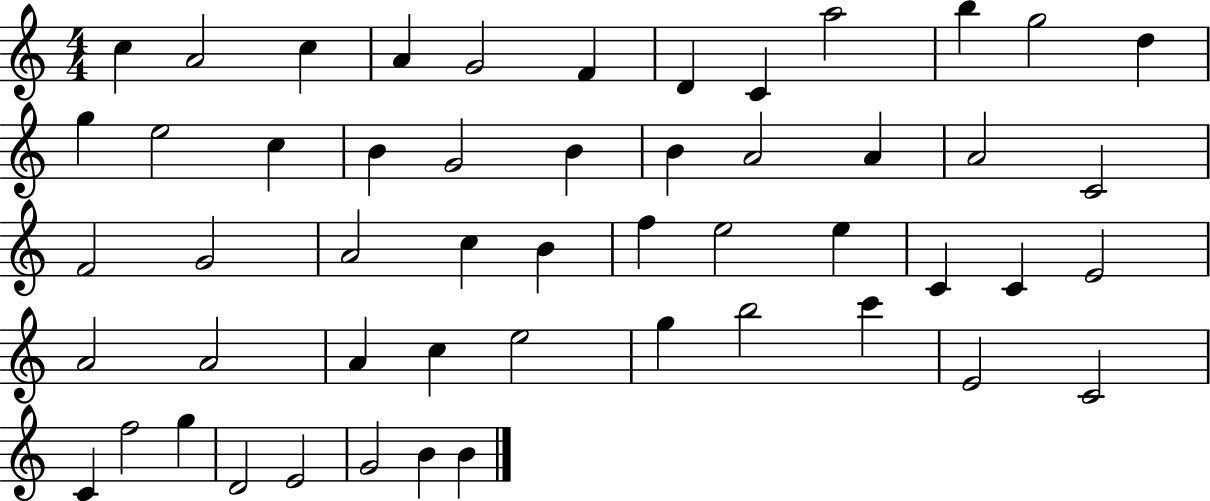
C5/q A4/h C5/q A4/q G4/h F4/q D4/q C4/q A5/h B5/q G5/h D5/q G5/q E5/h C5/q B4/q G4/h B4/q B4/q A4/h A4/q A4/h C4/h F4/h G4/h A4/h C5/q B4/q F5/q E5/h E5/q C4/q C4/q E4/h A4/h A4/h A4/q C5/q E5/h G5/q B5/h C6/q E4/h C4/h C4/q F5/h G5/q D4/h E4/h G4/h B4/q B4/q